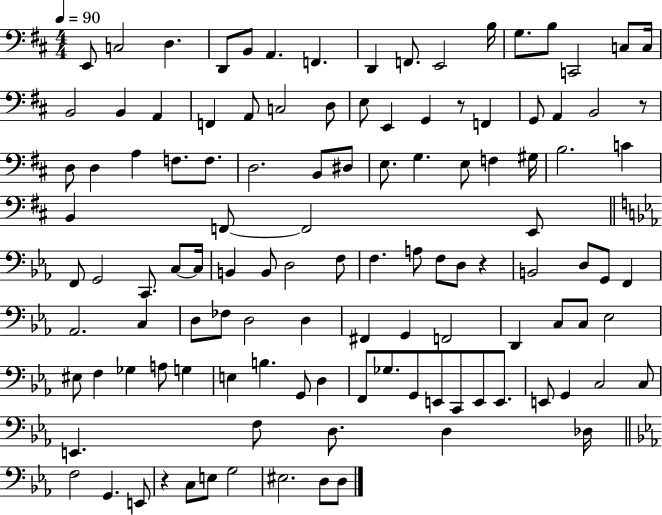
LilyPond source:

{
  \clef bass
  \numericTimeSignature
  \time 4/4
  \key d \major
  \tempo 4 = 90
  e,8 c2 d4. | d,8 b,8 a,4. f,4. | d,4 f,8. e,2 b16 | g8. b8 c,2 c8 c16 | \break b,2 b,4 a,4 | f,4 a,8 c2 d8 | e8 e,4 g,4 r8 f,4 | g,8 a,4 b,2 r8 | \break d8 d4 a4 f8. f8. | d2. b,8 dis8 | e8. g4. e8 f4 gis16 | b2. c'4 | \break b,4 f,8~ f,2 e,8 | \bar "||" \break \key ees \major f,8 g,2 c,8. c8~ c16 | b,4 b,8 d2 f8 | f4. a8 f8 d8 r4 | b,2 d8 g,8 f,4 | \break aes,2. c4 | d8 fes8 d2 d4 | fis,4 g,4 f,2 | d,4 c8 c8 ees2 | \break eis8 f4 ges4 a8 g4 | e4 b4. g,8 d4 | f,8 ges8. g,8 e,8 c,8 e,8 e,8. | e,8 g,4 c2 c8 | \break e,4. f8 d8. d4 des16 | \bar "||" \break \key ees \major f2 g,4. e,8 | r4 c8 e8 g2 | eis2. d8 d8 | \bar "|."
}